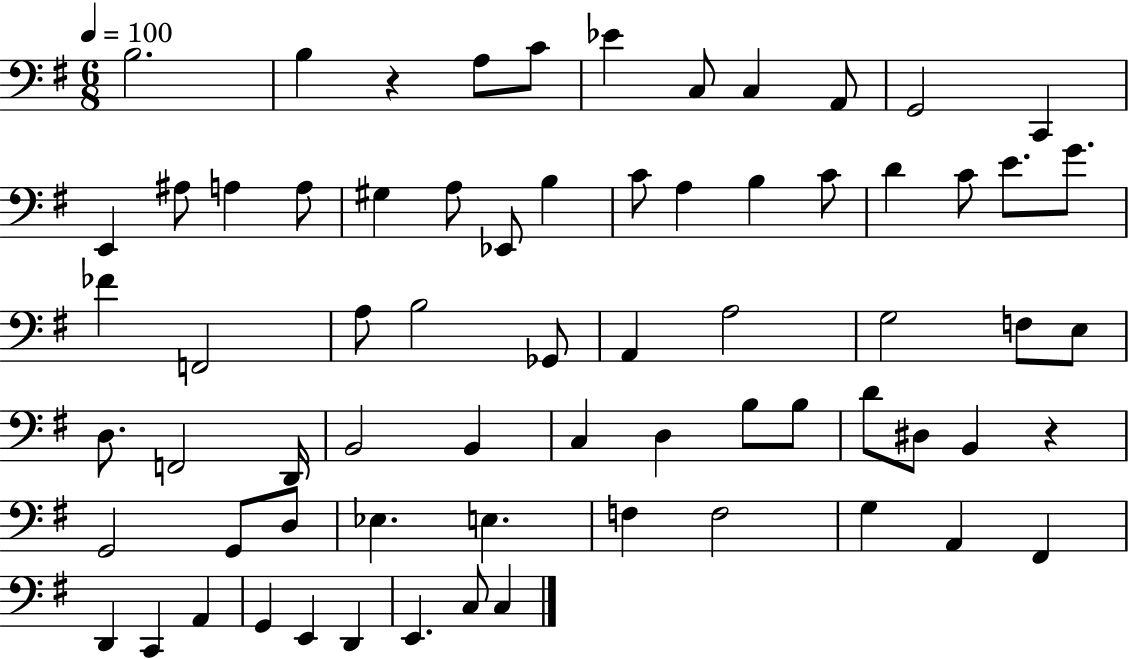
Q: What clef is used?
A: bass